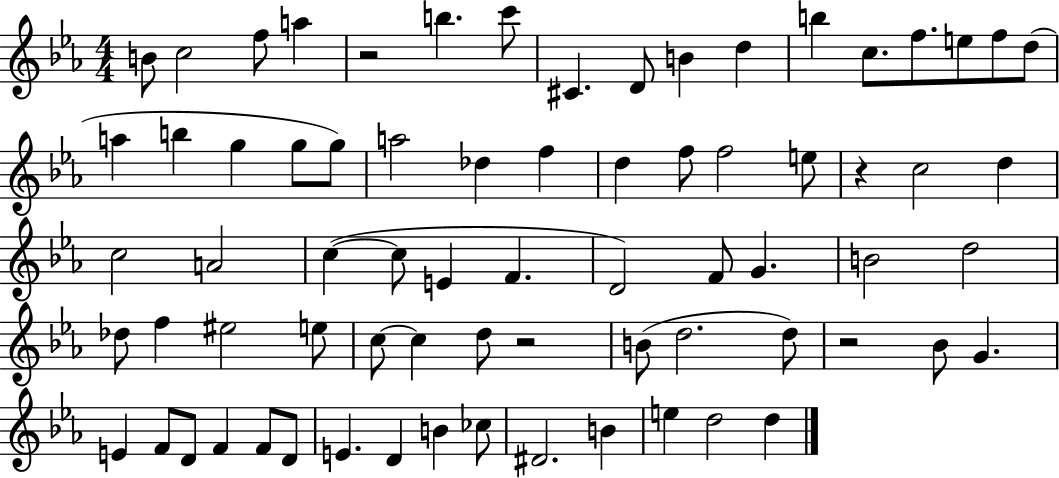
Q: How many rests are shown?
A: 4